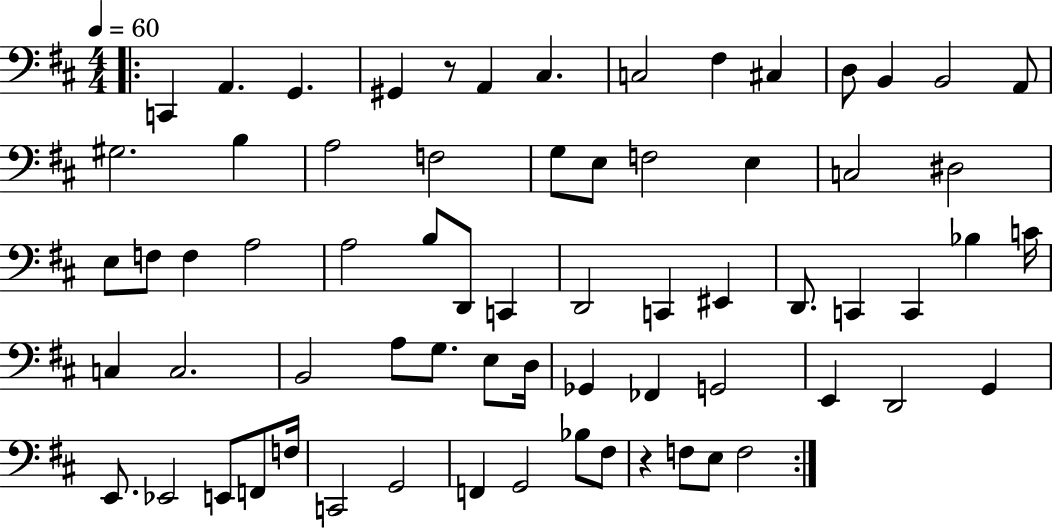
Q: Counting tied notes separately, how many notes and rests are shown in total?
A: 68